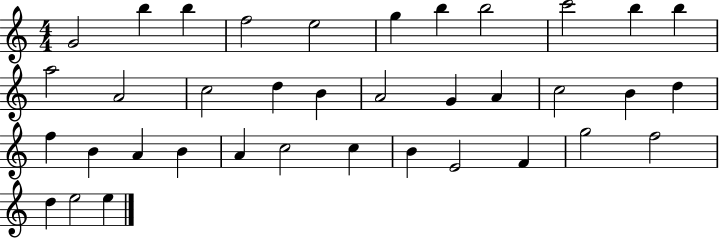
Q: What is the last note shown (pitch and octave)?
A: E5